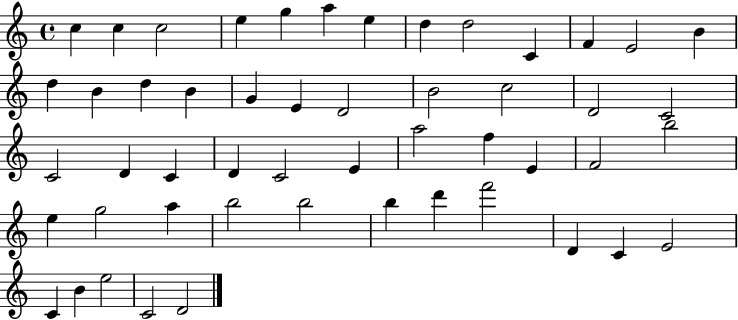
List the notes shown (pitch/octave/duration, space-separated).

C5/q C5/q C5/h E5/q G5/q A5/q E5/q D5/q D5/h C4/q F4/q E4/h B4/q D5/q B4/q D5/q B4/q G4/q E4/q D4/h B4/h C5/h D4/h C4/h C4/h D4/q C4/q D4/q C4/h E4/q A5/h F5/q E4/q F4/h B5/h E5/q G5/h A5/q B5/h B5/h B5/q D6/q F6/h D4/q C4/q E4/h C4/q B4/q E5/h C4/h D4/h